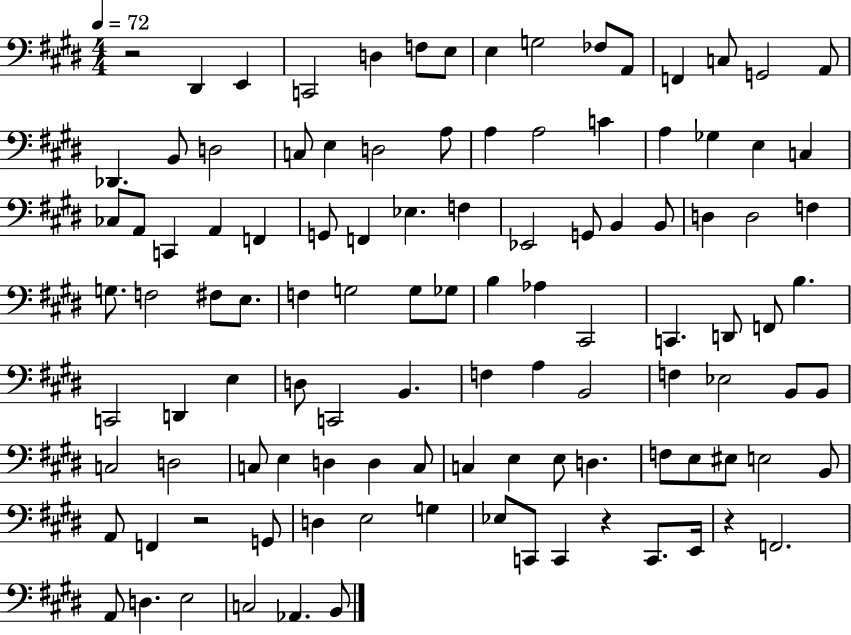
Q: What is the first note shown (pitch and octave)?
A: D#2